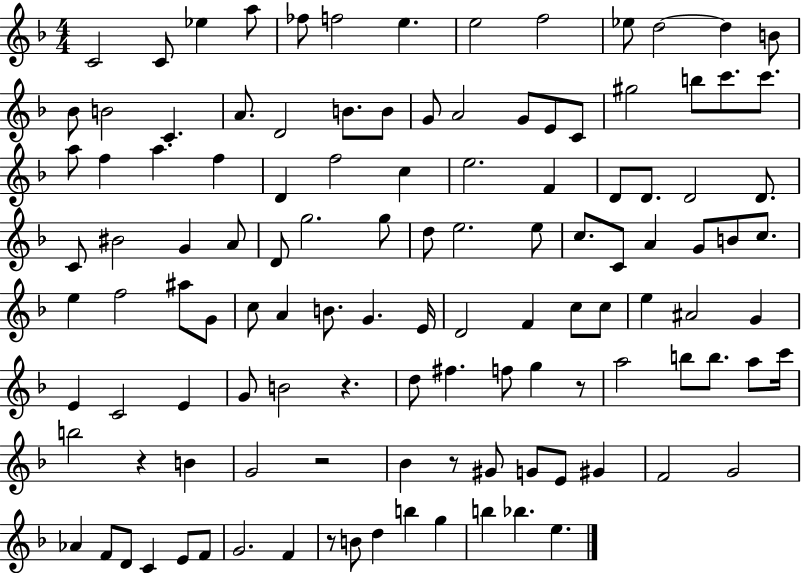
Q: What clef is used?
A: treble